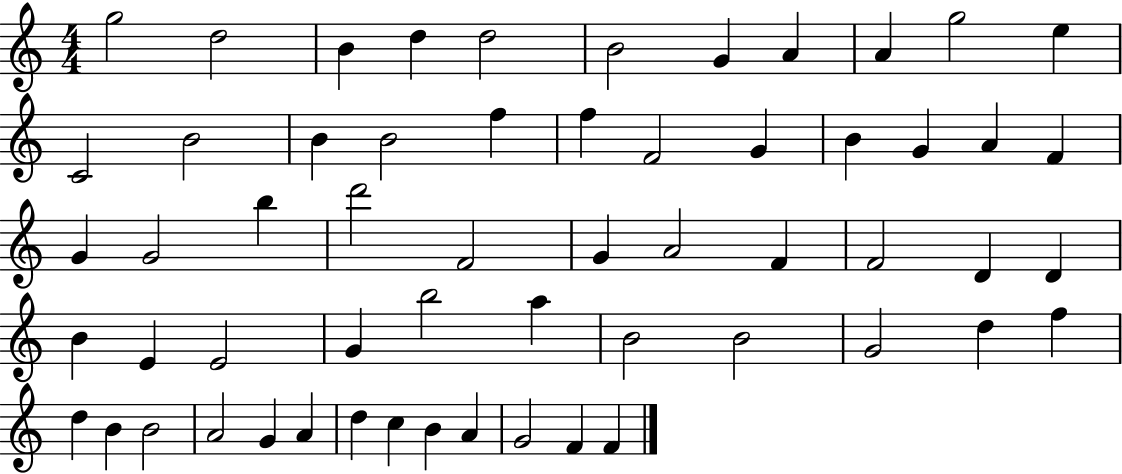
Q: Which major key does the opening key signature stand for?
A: C major